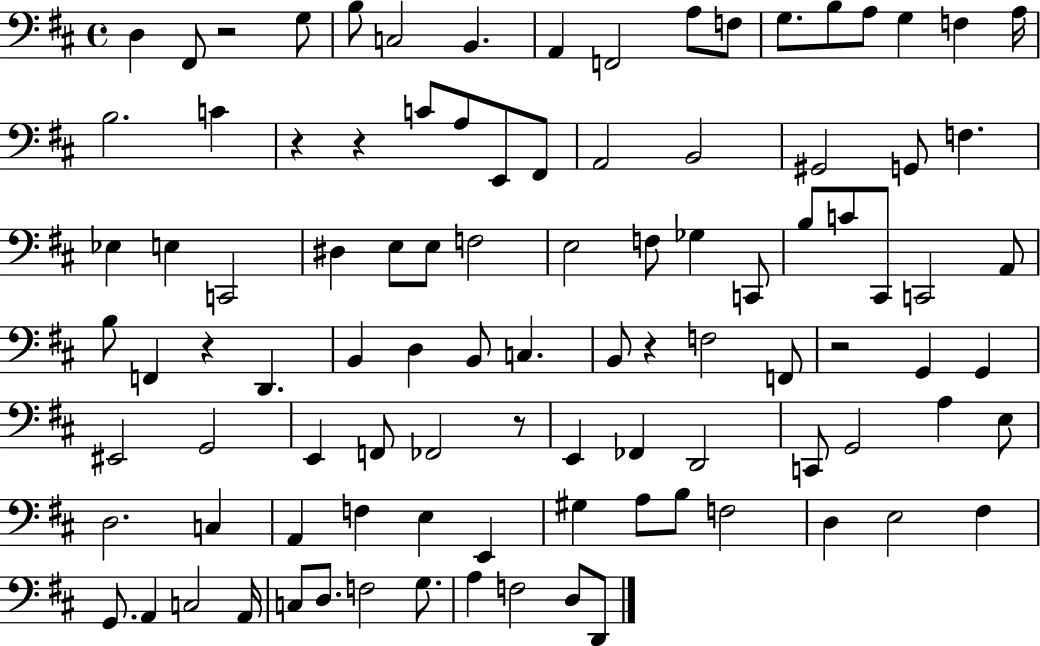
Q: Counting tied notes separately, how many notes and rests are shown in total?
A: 99